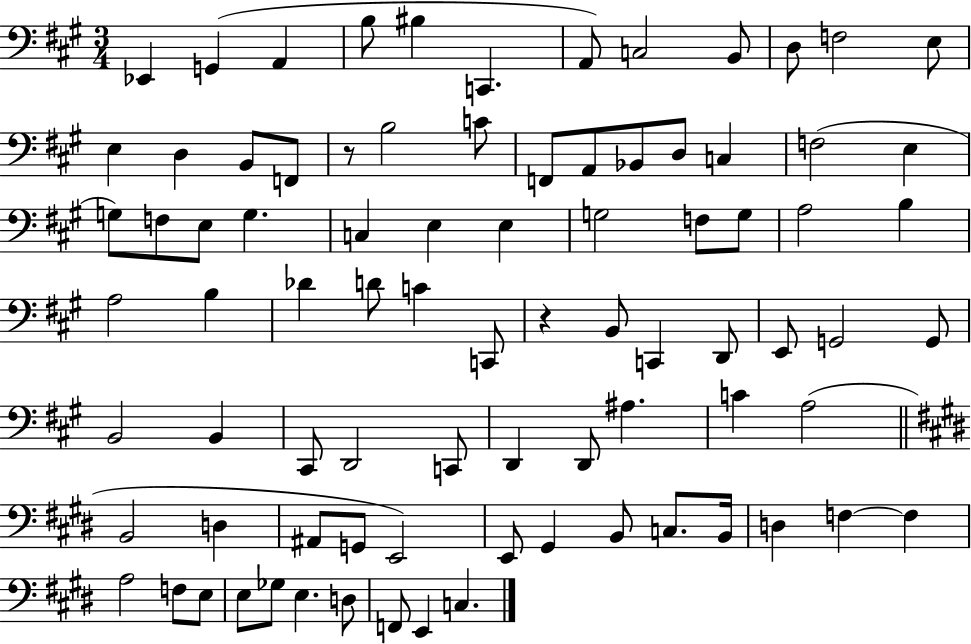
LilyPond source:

{
  \clef bass
  \numericTimeSignature
  \time 3/4
  \key a \major
  ees,4 g,4( a,4 | b8 bis4 c,4. | a,8) c2 b,8 | d8 f2 e8 | \break e4 d4 b,8 f,8 | r8 b2 c'8 | f,8 a,8 bes,8 d8 c4 | f2( e4 | \break g8) f8 e8 g4. | c4 e4 e4 | g2 f8 g8 | a2 b4 | \break a2 b4 | des'4 d'8 c'4 c,8 | r4 b,8 c,4 d,8 | e,8 g,2 g,8 | \break b,2 b,4 | cis,8 d,2 c,8 | d,4 d,8 ais4. | c'4 a2( | \break \bar "||" \break \key e \major b,2 d4 | ais,8 g,8 e,2) | e,8 gis,4 b,8 c8. b,16 | d4 f4~ f4 | \break a2 f8 e8 | e8 ges8 e4. d8 | f,8 e,4 c4. | \bar "|."
}